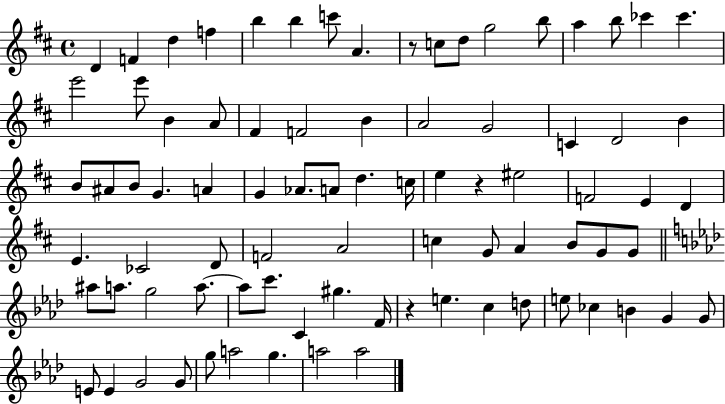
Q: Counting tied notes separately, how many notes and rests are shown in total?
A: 83